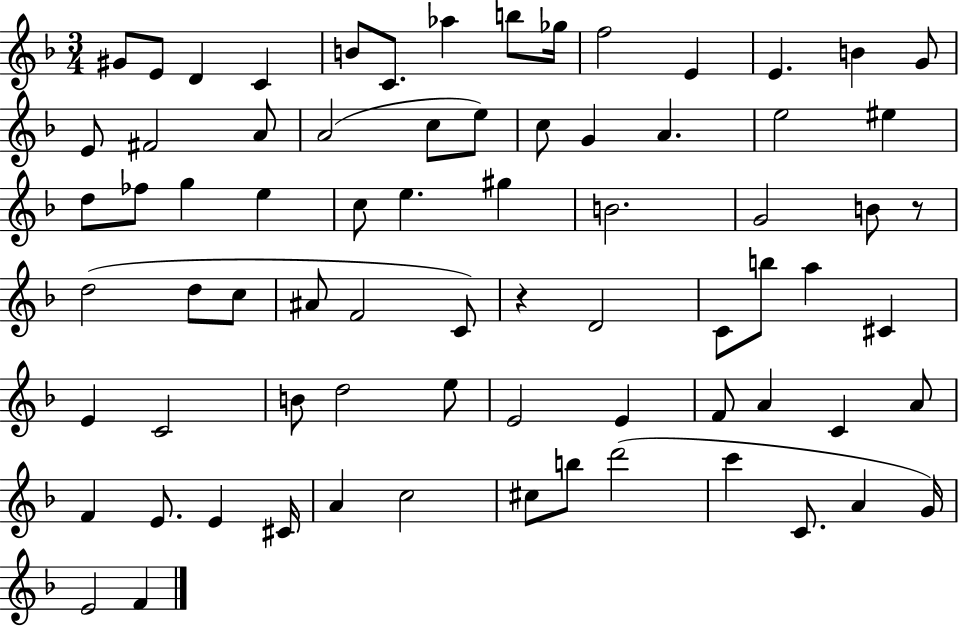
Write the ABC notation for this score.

X:1
T:
M:3/4
L:1/8
K:F
^G E D2 C2 | =B C3/2 _a2 =b _g/2 | f4 E2 | E3 =B2 G |
E ^F4 A | (A4 c e) | c G2 A3 | e4 ^e2 |
d _f g2 e2 | c e3 ^g2 | =B6 | G4 =B z |
(d4 d c | ^A F4 C) | z2 D4 | C =b a2 ^C2 |
E2 C4 | =B d4 e | E4 E2 | F A2 C2 A |
F2 E3/2 E2 ^C/2 | A2 c4 | ^c =b (d'4 | c'2 C3/2 A2 G/2) |
E4 F2 |]